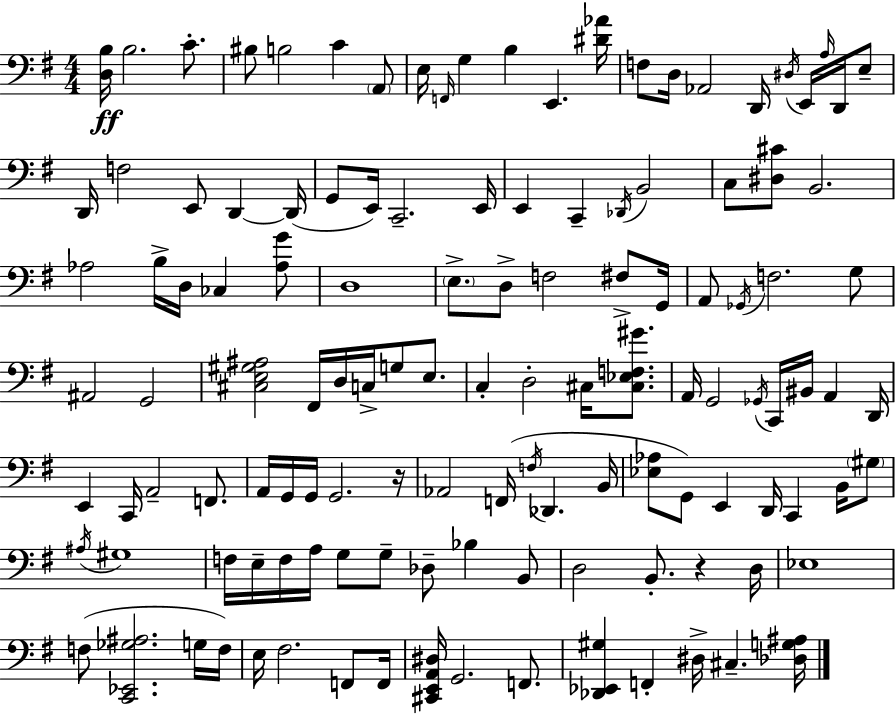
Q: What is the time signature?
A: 4/4